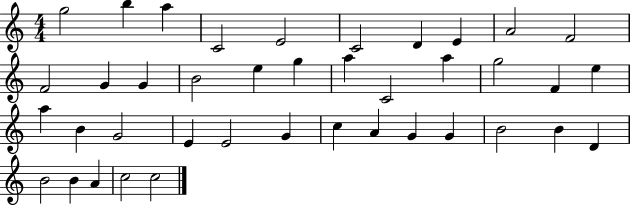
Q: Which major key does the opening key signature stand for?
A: C major